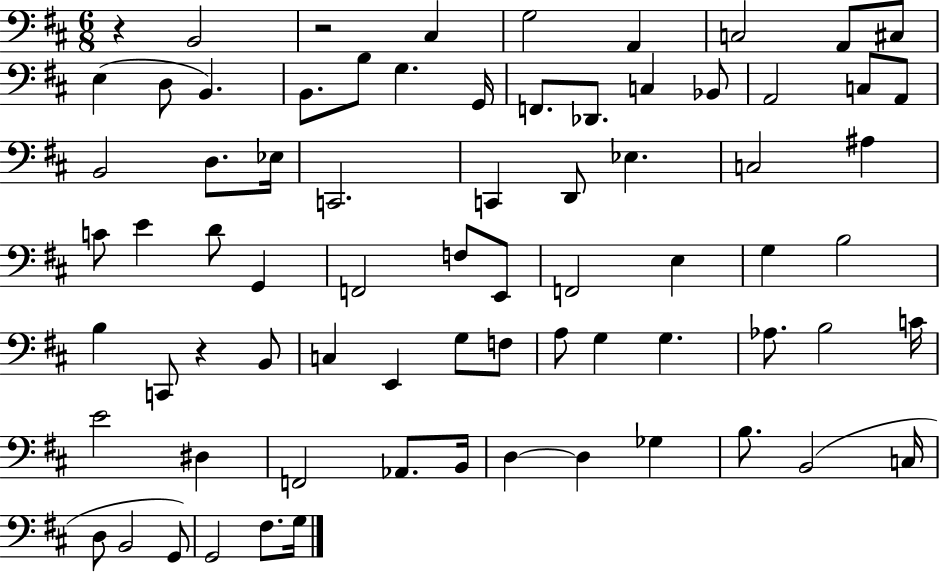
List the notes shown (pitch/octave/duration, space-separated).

R/q B2/h R/h C#3/q G3/h A2/q C3/h A2/e C#3/e E3/q D3/e B2/q. B2/e. B3/e G3/q. G2/s F2/e. Db2/e. C3/q Bb2/e A2/h C3/e A2/e B2/h D3/e. Eb3/s C2/h. C2/q D2/e Eb3/q. C3/h A#3/q C4/e E4/q D4/e G2/q F2/h F3/e E2/e F2/h E3/q G3/q B3/h B3/q C2/e R/q B2/e C3/q E2/q G3/e F3/e A3/e G3/q G3/q. Ab3/e. B3/h C4/s E4/h D#3/q F2/h Ab2/e. B2/s D3/q D3/q Gb3/q B3/e. B2/h C3/s D3/e B2/h G2/e G2/h F#3/e. G3/s